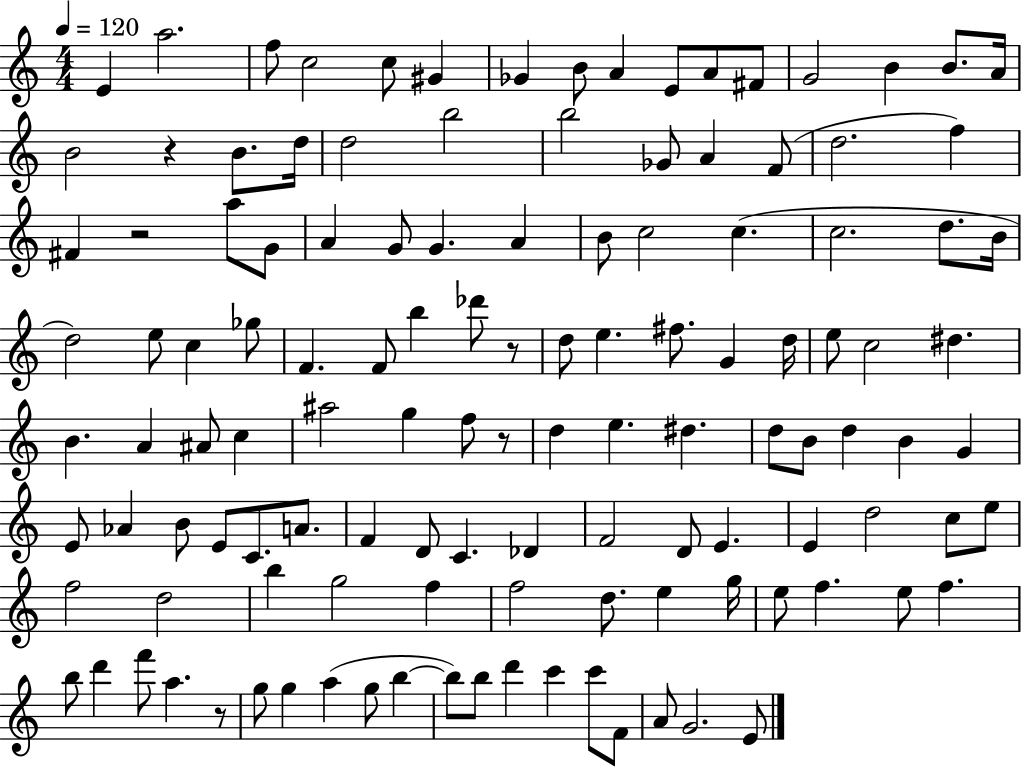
X:1
T:
M:4/4
L:1/8
Q:1/4=120
K:C
E2 a6 | f c4 c ^G2 | _G2 B A2 E A ^F | G4 B2 B3/2 A/2 |
B4 z2 B3/2 d/2 | d4 b4 | b4 _G A2 (F | d6 f2) |
^F2 z4 a G | A2 G G3 A2 | B c4 (c3 | c6 d3/2 B/2 |
d4) e c2 _g | F3 F b2 _d' z | d e3 ^f3/2 G2 d/2 | e c4 ^d3 |
B3 A2 ^A c2 | ^a4 g2 f z | d2 e3 ^d3 | d B d2 B2 G2 |
E _A2 B E C3/2 =A3/2 | F2 D C3 _D2 | F4 D E3 | E2 d4 c e |
f4 d4 | b2 g4 f2 | f4 d3/2 e2 g/2 | e f3 e f3 |
b d'2 f' a3 z | g g2 (a2 g b2- | b) b d'2 c'2 c' F | A G6 E |]